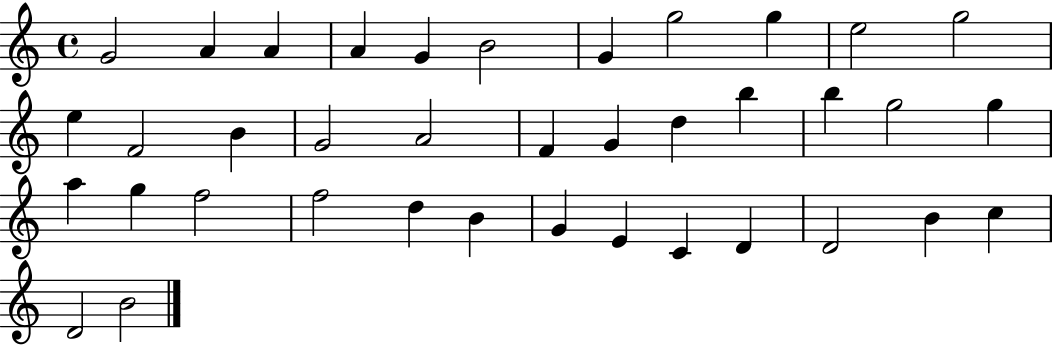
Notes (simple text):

G4/h A4/q A4/q A4/q G4/q B4/h G4/q G5/h G5/q E5/h G5/h E5/q F4/h B4/q G4/h A4/h F4/q G4/q D5/q B5/q B5/q G5/h G5/q A5/q G5/q F5/h F5/h D5/q B4/q G4/q E4/q C4/q D4/q D4/h B4/q C5/q D4/h B4/h